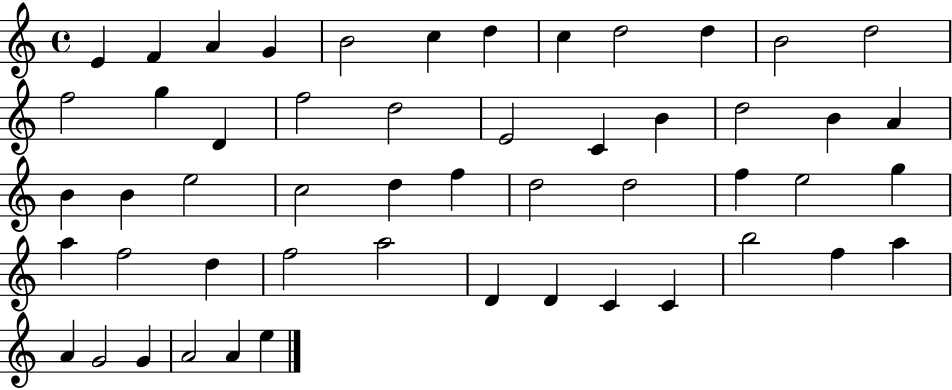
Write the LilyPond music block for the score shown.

{
  \clef treble
  \time 4/4
  \defaultTimeSignature
  \key c \major
  e'4 f'4 a'4 g'4 | b'2 c''4 d''4 | c''4 d''2 d''4 | b'2 d''2 | \break f''2 g''4 d'4 | f''2 d''2 | e'2 c'4 b'4 | d''2 b'4 a'4 | \break b'4 b'4 e''2 | c''2 d''4 f''4 | d''2 d''2 | f''4 e''2 g''4 | \break a''4 f''2 d''4 | f''2 a''2 | d'4 d'4 c'4 c'4 | b''2 f''4 a''4 | \break a'4 g'2 g'4 | a'2 a'4 e''4 | \bar "|."
}